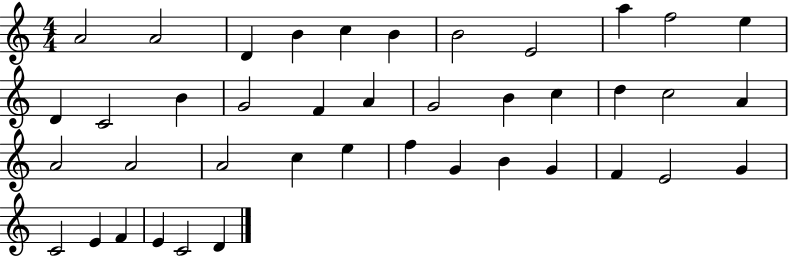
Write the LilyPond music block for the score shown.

{
  \clef treble
  \numericTimeSignature
  \time 4/4
  \key c \major
  a'2 a'2 | d'4 b'4 c''4 b'4 | b'2 e'2 | a''4 f''2 e''4 | \break d'4 c'2 b'4 | g'2 f'4 a'4 | g'2 b'4 c''4 | d''4 c''2 a'4 | \break a'2 a'2 | a'2 c''4 e''4 | f''4 g'4 b'4 g'4 | f'4 e'2 g'4 | \break c'2 e'4 f'4 | e'4 c'2 d'4 | \bar "|."
}